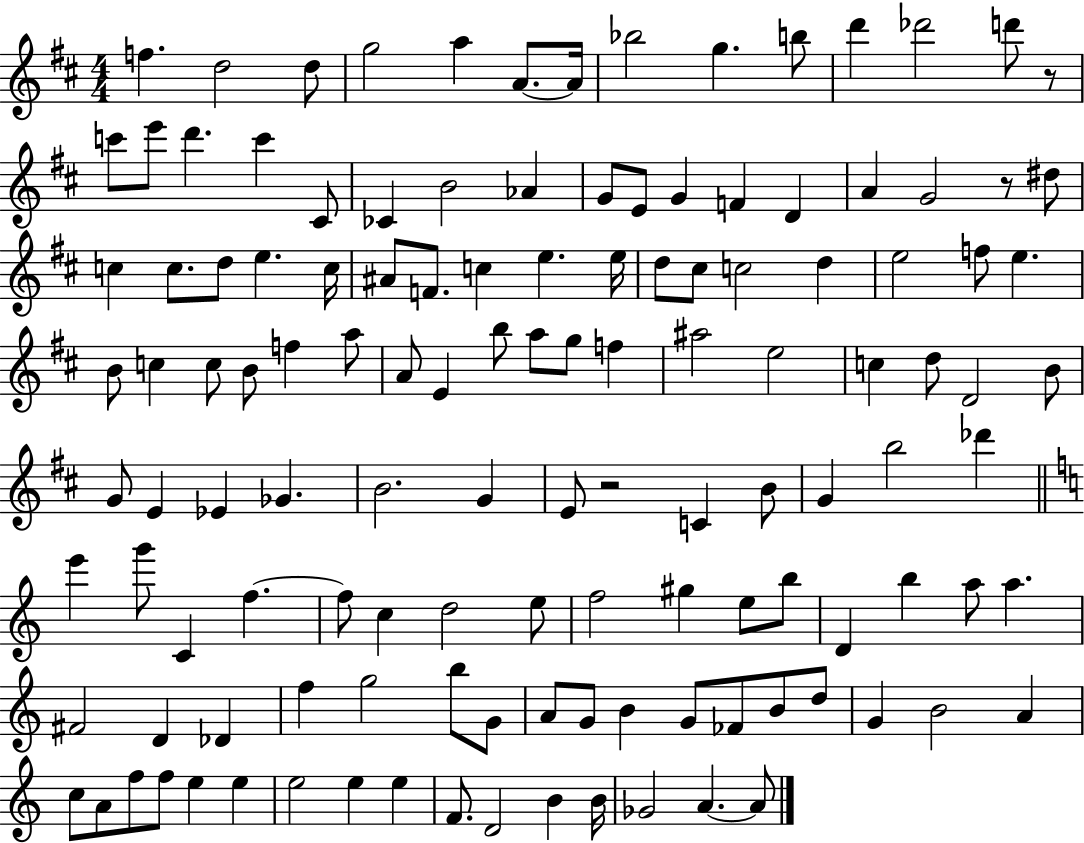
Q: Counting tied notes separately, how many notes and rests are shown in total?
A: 128